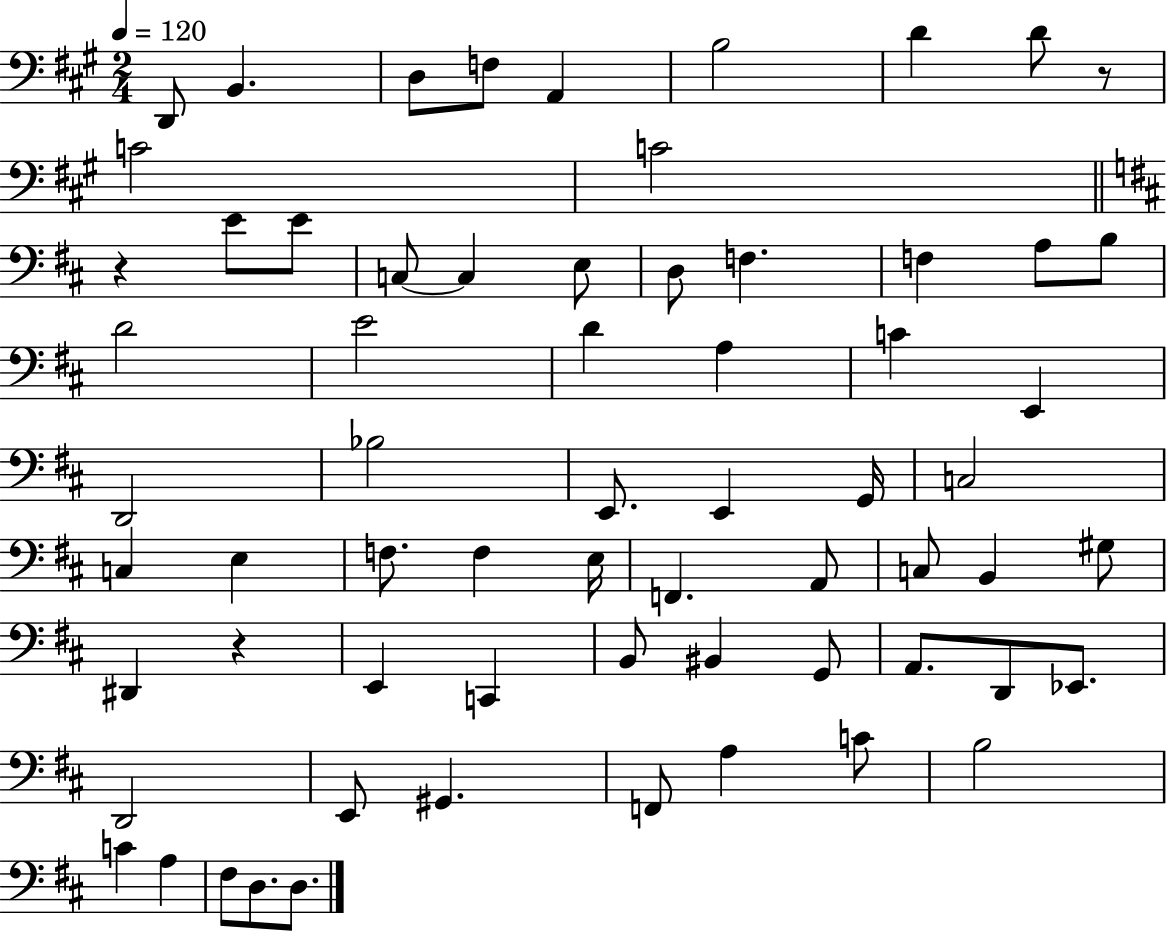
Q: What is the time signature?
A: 2/4